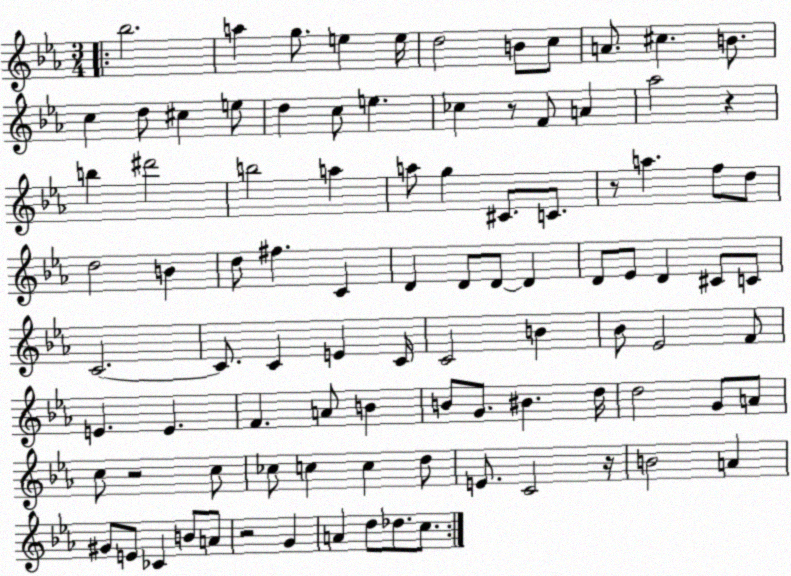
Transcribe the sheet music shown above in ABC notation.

X:1
T:
M:3/4
L:1/8
K:Eb
|: b6 | =a2 g3/2 =e2 =e/2 | d4 =B c | =A3/2 ^c3 =B3/2 |
c2 d ^c2 =e | d2 c =e3 | _c2 z F =A2 | a4 z2 |
=b2 ^d'4 | =b4 =a2 | =a g2 ^C3/2 =C3/2 | z =a3 f d |
d4 =B2 | d ^f3 C2 | D2 D D- D2 | D E D2 ^C =C |
C6- | C3/2 C2 =E2 C/2 | C4 =B2 | B E4 F |
=E3 =E3 | F3 =A =B2 | =B G3/2 ^B3 d/2 | d4 G =A |
c z4 c | _c =c2 =c2 d | =E3/2 C4 z/2 | =B4 =A2 |
^G =E _C2 =B =A | z4 G2 | =A2 d _d3/2 c3/2 :|